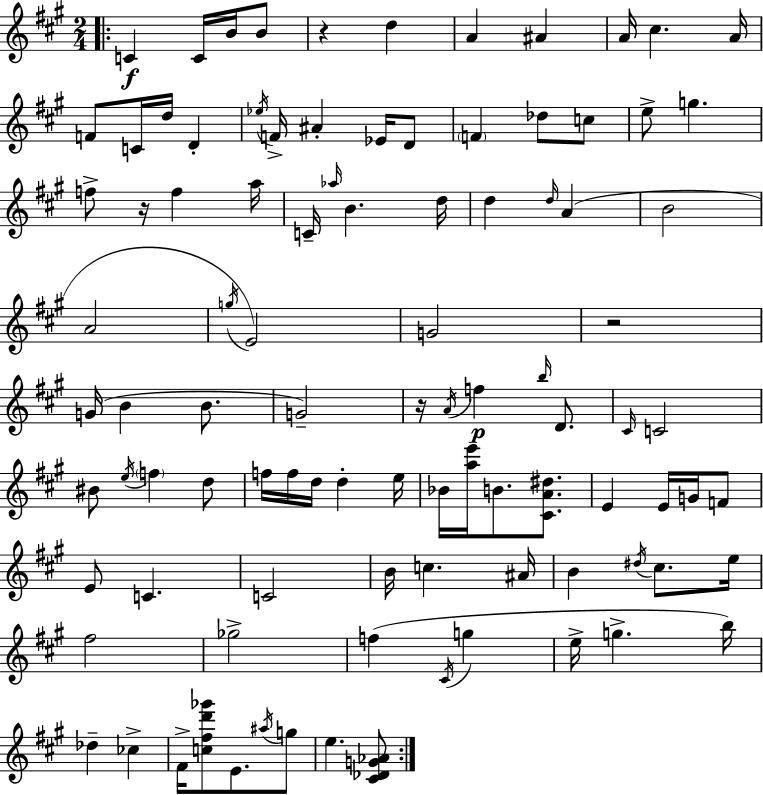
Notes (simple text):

C4/q C4/s B4/s B4/e R/q D5/q A4/q A#4/q A4/s C#5/q. A4/s F4/e C4/s D5/s D4/q {Eb5/s} F4/s A#4/q Eb4/s D4/e F4/q Db5/e C5/e E5/e G5/q. F5/e R/s F5/q A5/s C4/s {Ab5/s} B4/q. D5/s D5/q {D5/s} A4/q B4/h A4/h {G5/s} E4/h G4/h R/h G4/s B4/q B4/e. G4/h R/s {A4/s} F5/q {B5/s} D4/e. {C#4/s} C4/h B#4/e {E5/s} F5/q D5/e F5/s F5/s D5/s D5/q E5/s Bb4/s [A5,E6]/s B4/e. [C#4,A4,D#5]/e. E4/q E4/s G4/s F4/e E4/e C4/q. C4/h B4/s C5/q. A#4/s B4/q {D#5/s} C#5/e. E5/s F#5/h Gb5/h F5/q {C#4/s} G5/q E5/s G5/q. B5/s Db5/q Cb5/q F#4/s [C5,F#5,D6,Gb6]/e E4/e. {A#5/s} G5/e E5/q. [C#4,Db4,G4,Ab4]/e